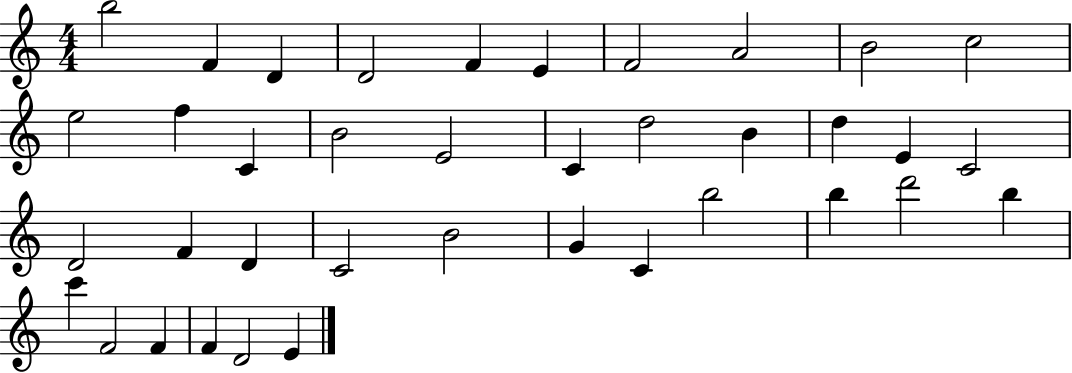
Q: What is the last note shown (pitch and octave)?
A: E4